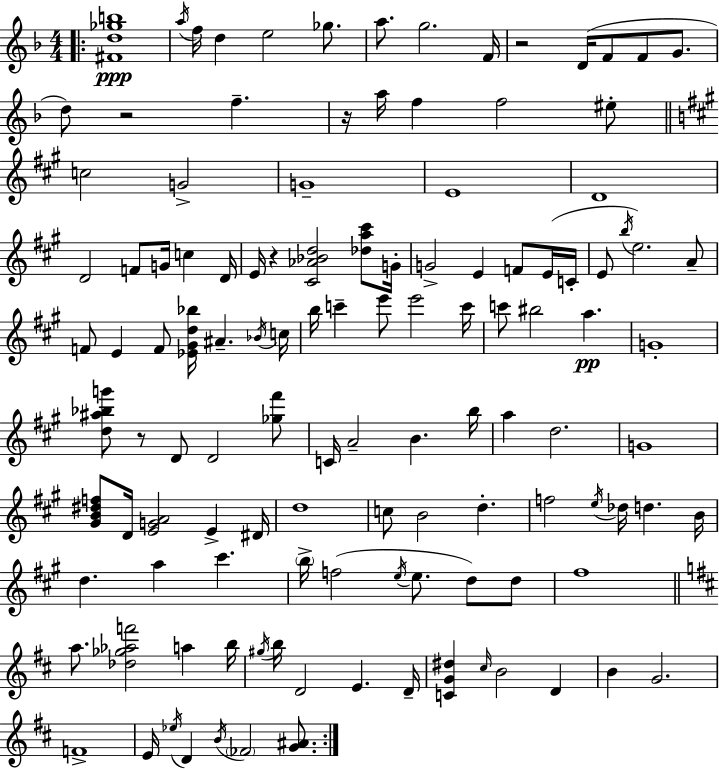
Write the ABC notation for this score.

X:1
T:
M:4/4
L:1/8
K:F
|: !ppp![^Fd_g=b]8 | {/a/2} f/2 d2 e4 _g3/2 | a3/2 g6 F/2 | z4 (D/2 F F G3/2 |
d) z4 !tenuto!f3 | z/2 a/2 f2 f4 .^e ||
K:A
=c4 !accent!=G4 | !tenuto!=G8 | E8 | D8 |
D4 =F =G/2 =c2 D/2 | E/2 z2 [C_A_Bd]4 [_d=ac'] .=G/2 | !accent!=G4 E2 =F (E/2 .=C/2 | E {/b/2} e6) !tenuto!A |
=F E2 =F [_EGd_b]/2 !tenuto!^A3 {/_B/2} =c/2 | b/2 !tenuto!=c'2 e' e'4 =c'/2 | =c' ^b4 !pp!a3 | .=G8 |
[d^a_b=g'] z D D4 [_gf'] | =C/2 !tenuto!A4 B3 b/2 | a2 d6 | =G8 |
[GB^d=f] =D/2 [E=GA]4 !accent!E2 ^D/2 | d8 | =c B4 .d3 | =f4 {/e/2} _d/2 =d3 B/2 |
d3 a2 c'3 | !accent!b/2 (=f4 {/e/2} e3/2 d) d | f8 ||
K:D
a3/2 [_d_g_a=f']4 =a2 b/2 | {/^g/2} b/2 D4 E3 !tenuto!D/2 | [=CG^d]2 {^c/2} B4 =D2 | B2 G6 |
!accent!=F8 | E/2 {/_e/2} D2 {/B/2} _F4 [G^A]3/2 :|